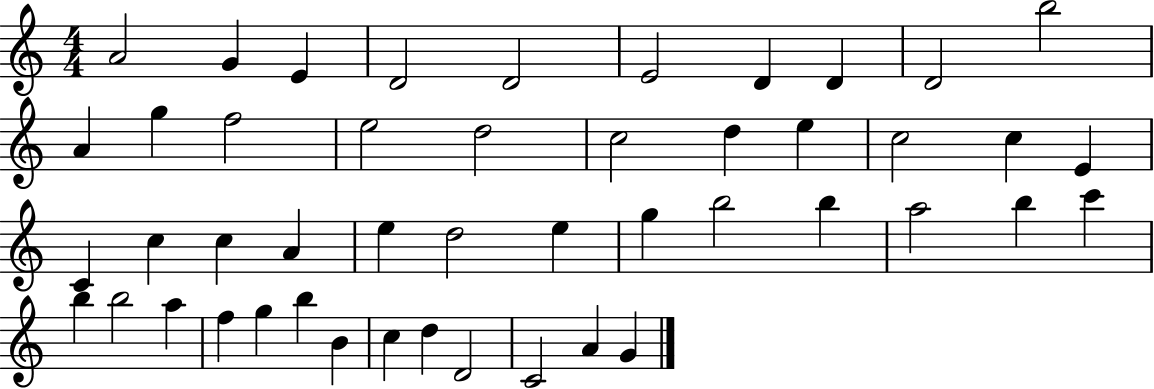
{
  \clef treble
  \numericTimeSignature
  \time 4/4
  \key c \major
  a'2 g'4 e'4 | d'2 d'2 | e'2 d'4 d'4 | d'2 b''2 | \break a'4 g''4 f''2 | e''2 d''2 | c''2 d''4 e''4 | c''2 c''4 e'4 | \break c'4 c''4 c''4 a'4 | e''4 d''2 e''4 | g''4 b''2 b''4 | a''2 b''4 c'''4 | \break b''4 b''2 a''4 | f''4 g''4 b''4 b'4 | c''4 d''4 d'2 | c'2 a'4 g'4 | \break \bar "|."
}